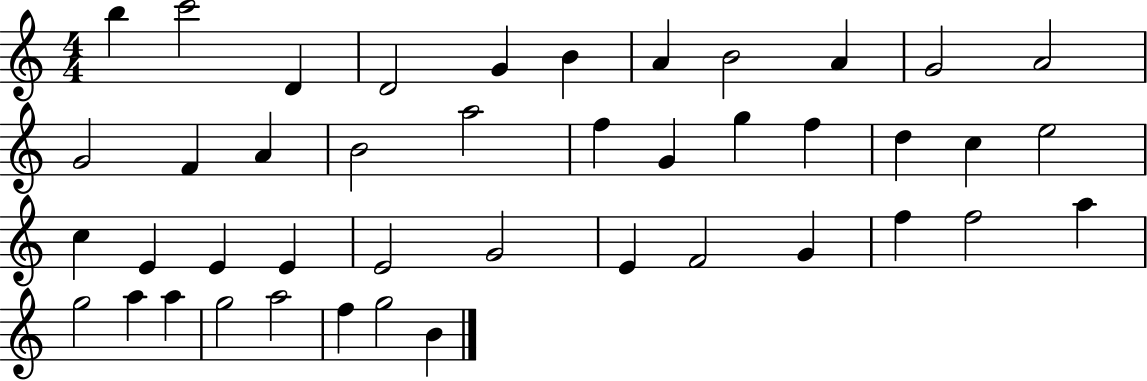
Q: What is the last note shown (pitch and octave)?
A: B4